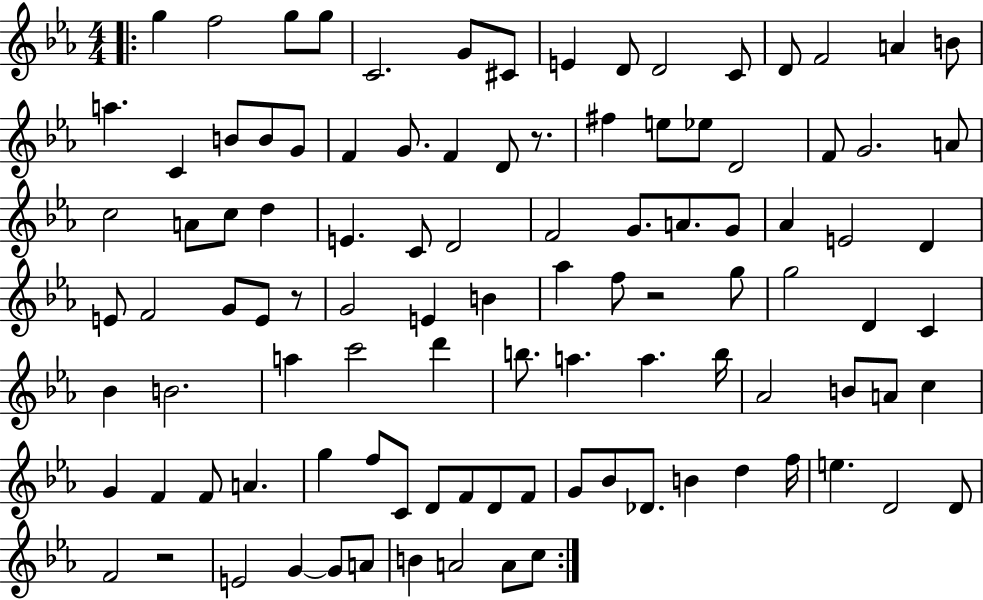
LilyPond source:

{
  \clef treble
  \numericTimeSignature
  \time 4/4
  \key ees \major
  \repeat volta 2 { \bar ".|:" g''4 f''2 g''8 g''8 | c'2. g'8 cis'8 | e'4 d'8 d'2 c'8 | d'8 f'2 a'4 b'8 | \break a''4. c'4 b'8 b'8 g'8 | f'4 g'8. f'4 d'8 r8. | fis''4 e''8 ees''8 d'2 | f'8 g'2. a'8 | \break c''2 a'8 c''8 d''4 | e'4. c'8 d'2 | f'2 g'8. a'8. g'8 | aes'4 e'2 d'4 | \break e'8 f'2 g'8 e'8 r8 | g'2 e'4 b'4 | aes''4 f''8 r2 g''8 | g''2 d'4 c'4 | \break bes'4 b'2. | a''4 c'''2 d'''4 | b''8. a''4. a''4. b''16 | aes'2 b'8 a'8 c''4 | \break g'4 f'4 f'8 a'4. | g''4 f''8 c'8 d'8 f'8 d'8 f'8 | g'8 bes'8 des'8. b'4 d''4 f''16 | e''4. d'2 d'8 | \break f'2 r2 | e'2 g'4~ g'8 a'8 | b'4 a'2 a'8 c''8 | }
}